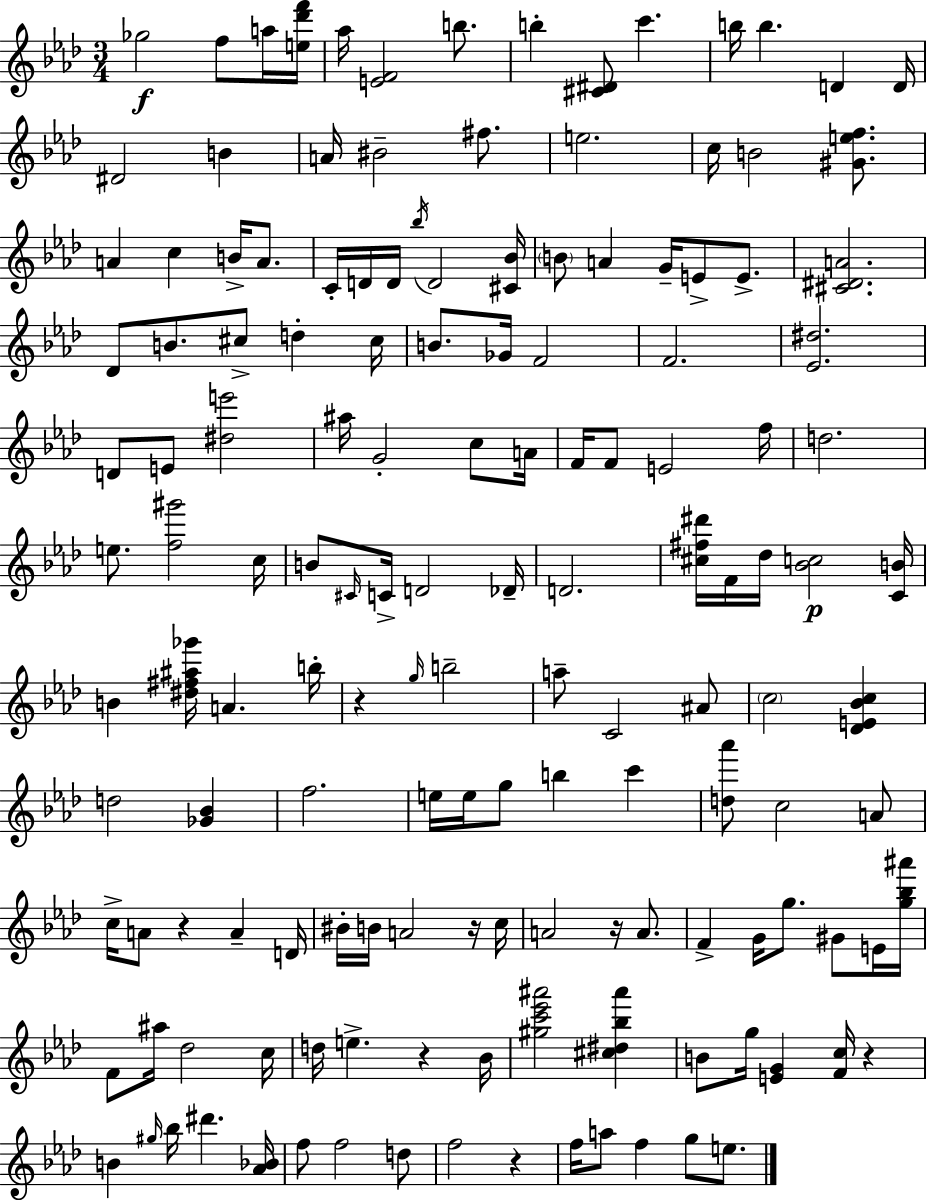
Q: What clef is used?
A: treble